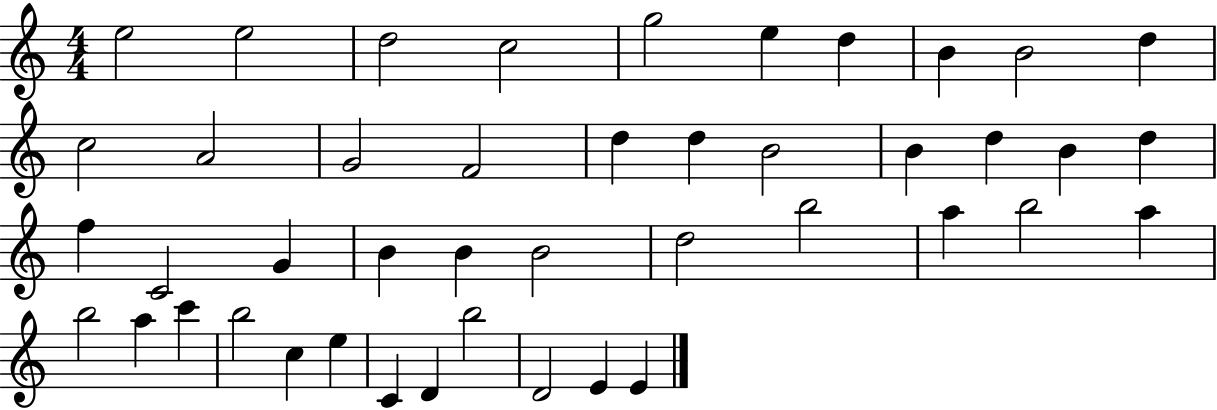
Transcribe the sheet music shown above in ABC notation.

X:1
T:
M:4/4
L:1/8
K:C
e4 e4 | d4 c4 | g4 e2 d2 | B2 B4 d2 |
c4 A4 | G4 F4 | d2 d2 B4 | B2 d2 B2 d2 |
f2 C4 G2 | B2 B2 B4 | d4 b4 | a2 b4 a2 |
b4 a2 c'2 | b4 c2 e2 | C2 D2 b4 | D4 E2 E2 |]